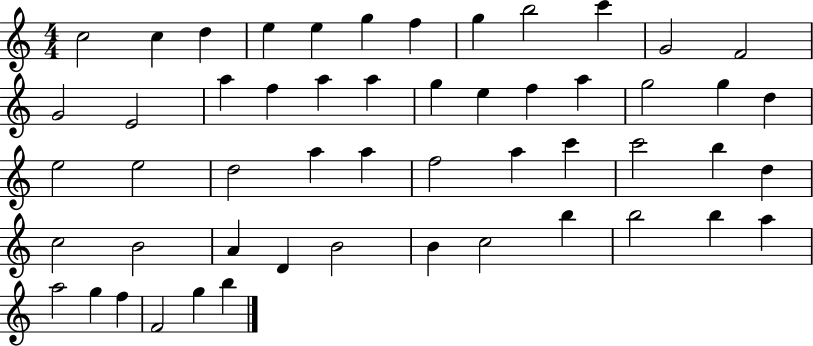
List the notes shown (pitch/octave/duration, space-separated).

C5/h C5/q D5/q E5/q E5/q G5/q F5/q G5/q B5/h C6/q G4/h F4/h G4/h E4/h A5/q F5/q A5/q A5/q G5/q E5/q F5/q A5/q G5/h G5/q D5/q E5/h E5/h D5/h A5/q A5/q F5/h A5/q C6/q C6/h B5/q D5/q C5/h B4/h A4/q D4/q B4/h B4/q C5/h B5/q B5/h B5/q A5/q A5/h G5/q F5/q F4/h G5/q B5/q